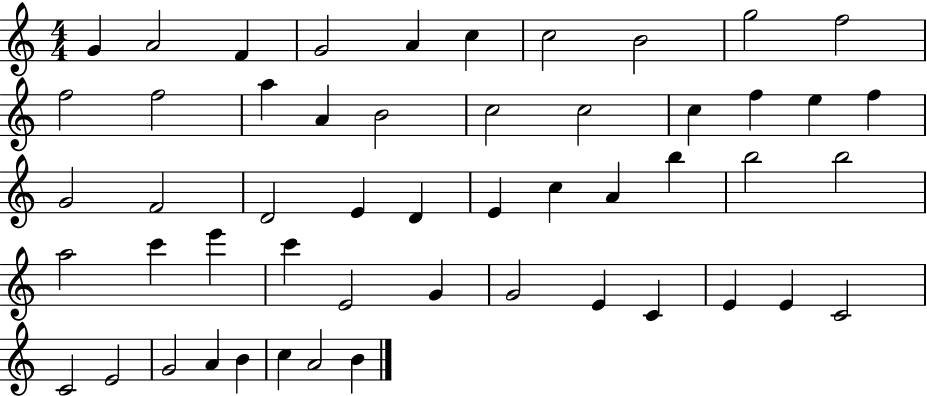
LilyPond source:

{
  \clef treble
  \numericTimeSignature
  \time 4/4
  \key c \major
  g'4 a'2 f'4 | g'2 a'4 c''4 | c''2 b'2 | g''2 f''2 | \break f''2 f''2 | a''4 a'4 b'2 | c''2 c''2 | c''4 f''4 e''4 f''4 | \break g'2 f'2 | d'2 e'4 d'4 | e'4 c''4 a'4 b''4 | b''2 b''2 | \break a''2 c'''4 e'''4 | c'''4 e'2 g'4 | g'2 e'4 c'4 | e'4 e'4 c'2 | \break c'2 e'2 | g'2 a'4 b'4 | c''4 a'2 b'4 | \bar "|."
}